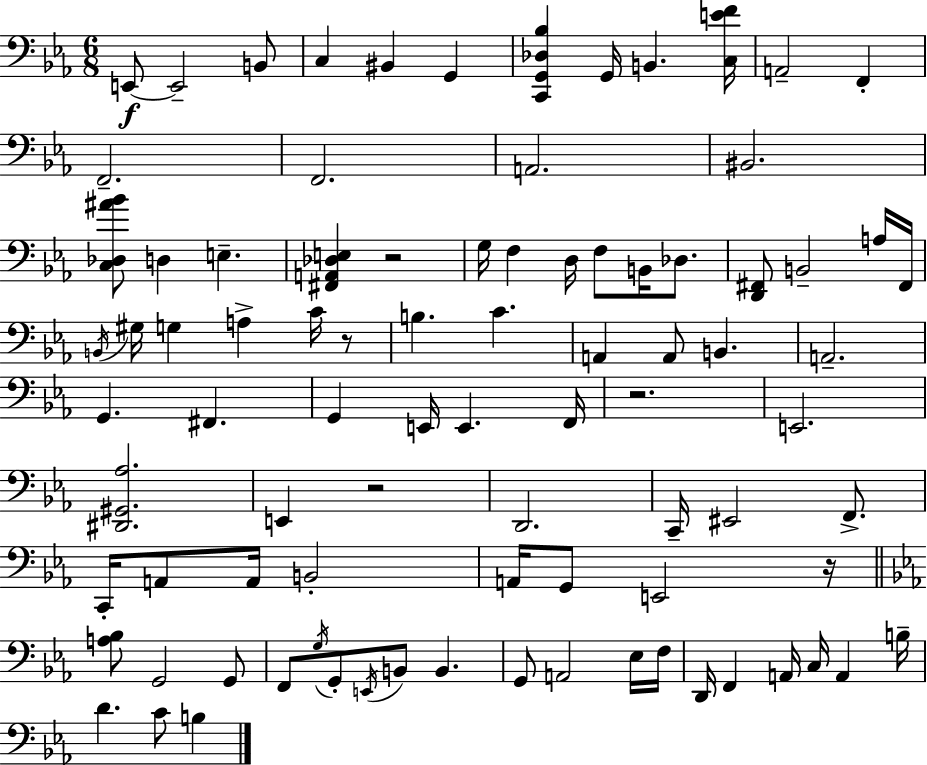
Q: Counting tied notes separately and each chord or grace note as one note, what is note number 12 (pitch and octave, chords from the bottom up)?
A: F2